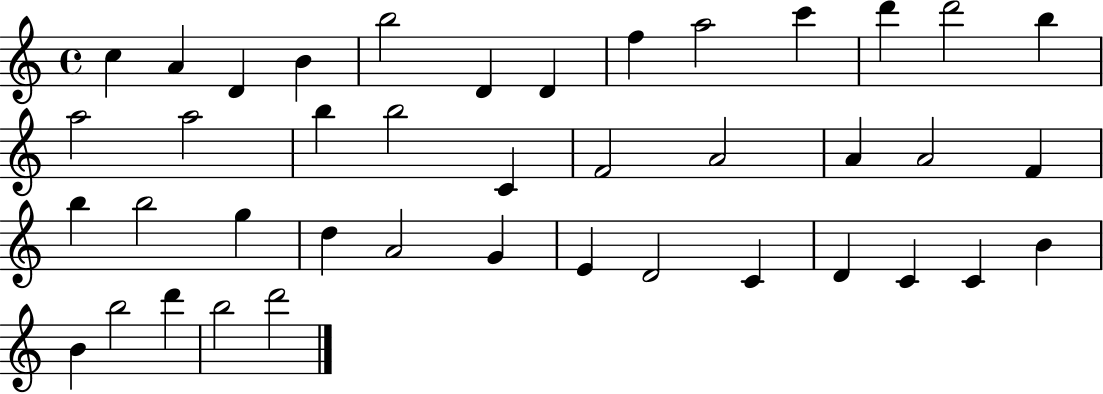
{
  \clef treble
  \time 4/4
  \defaultTimeSignature
  \key c \major
  c''4 a'4 d'4 b'4 | b''2 d'4 d'4 | f''4 a''2 c'''4 | d'''4 d'''2 b''4 | \break a''2 a''2 | b''4 b''2 c'4 | f'2 a'2 | a'4 a'2 f'4 | \break b''4 b''2 g''4 | d''4 a'2 g'4 | e'4 d'2 c'4 | d'4 c'4 c'4 b'4 | \break b'4 b''2 d'''4 | b''2 d'''2 | \bar "|."
}